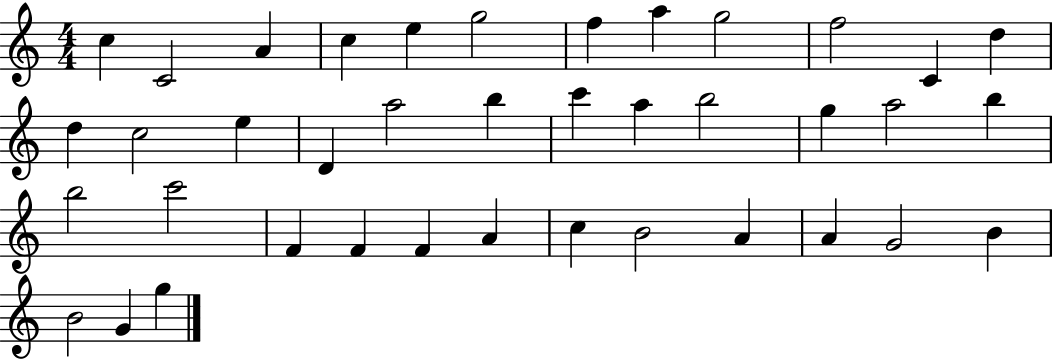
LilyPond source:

{
  \clef treble
  \numericTimeSignature
  \time 4/4
  \key c \major
  c''4 c'2 a'4 | c''4 e''4 g''2 | f''4 a''4 g''2 | f''2 c'4 d''4 | \break d''4 c''2 e''4 | d'4 a''2 b''4 | c'''4 a''4 b''2 | g''4 a''2 b''4 | \break b''2 c'''2 | f'4 f'4 f'4 a'4 | c''4 b'2 a'4 | a'4 g'2 b'4 | \break b'2 g'4 g''4 | \bar "|."
}